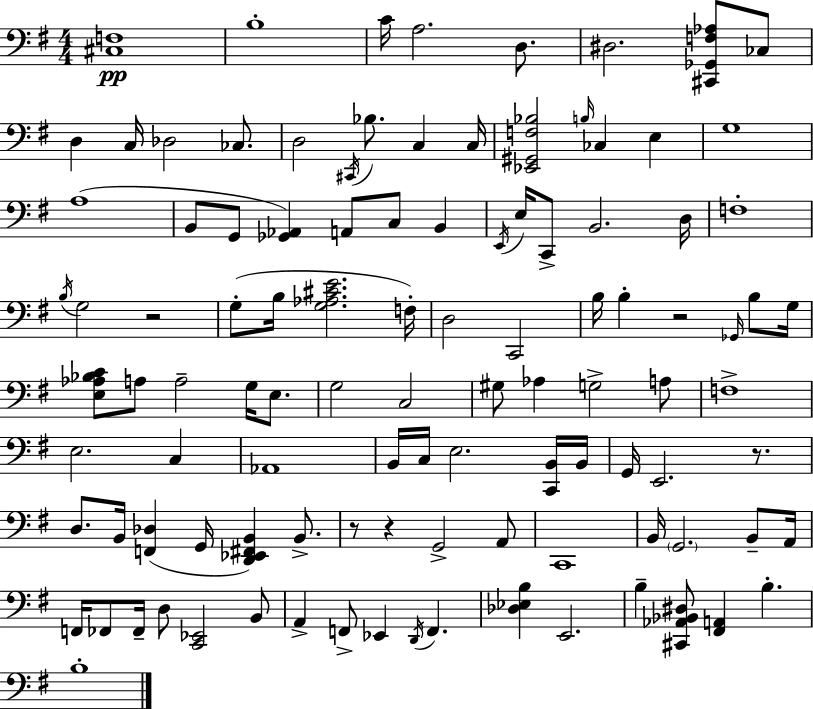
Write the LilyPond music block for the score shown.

{
  \clef bass
  \numericTimeSignature
  \time 4/4
  \key g \major
  <cis f>1\pp | b1-. | c'16 a2. d8. | dis2. <cis, ges, f aes>8 ces8 | \break d4 c16 des2 ces8. | d2 \acciaccatura { cis,16 } bes8. c4 c16 | <ees, gis, f bes>2 \grace { b16 } ces4 e4 | g1 | \break a1( | b,8 g,8 <ges, aes,>4) a,8 c8 b,4 | \acciaccatura { e,16 } e16 c,8-> b,2. d16 | f1-. | \break \acciaccatura { b16 } g2 r2 | g8-.( b16 <g aes cis' e'>2. f16-.) | d2 c,2 | b16 b4-. r2 \grace { ges,16 } b8 g16 | \break <e aes bes c'>8 a8 a2-- g16 e8. | g2 c2 | gis8 aes4 g2-> a8 | f1-> | \break e2. c4 | aes,1 | b,16 c16 e2. <c, b,>16 b,16 | g,16 e,2. r8. | \break d8. b,16 <f, des>4( g,16 <d, ees, fis, b,>4) b,8.-> | r8 r4 g,2-> a,8 | c,1 | b,16 \parenthesize g,2. b,8-- a,16 | \break f,16 fes,8 fes,16-- d8 <c, ees,>2 b,8 | a,4-> f,8-> ees,4 \acciaccatura { d,16 } f,4. | <des ees b>4 e,2. | b4-- <cis, aes, bes, dis>8 <fis, a,>4 b4.-. | \break b1-. | \bar "|."
}